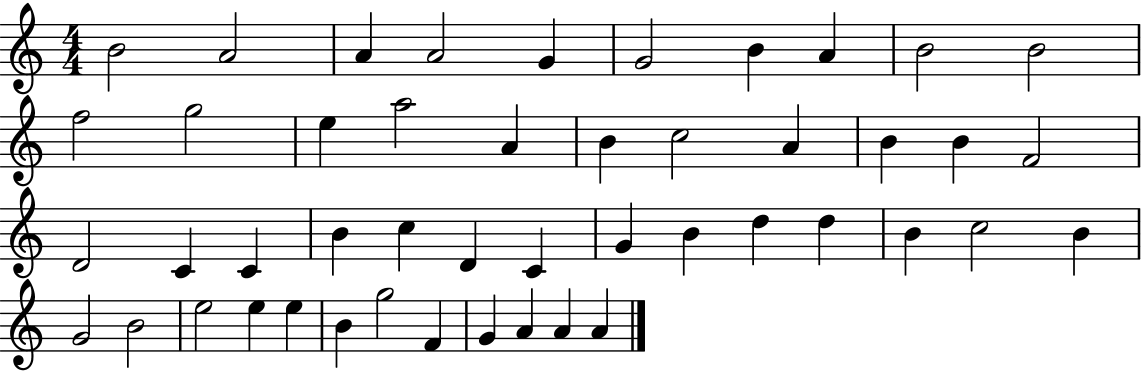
B4/h A4/h A4/q A4/h G4/q G4/h B4/q A4/q B4/h B4/h F5/h G5/h E5/q A5/h A4/q B4/q C5/h A4/q B4/q B4/q F4/h D4/h C4/q C4/q B4/q C5/q D4/q C4/q G4/q B4/q D5/q D5/q B4/q C5/h B4/q G4/h B4/h E5/h E5/q E5/q B4/q G5/h F4/q G4/q A4/q A4/q A4/q